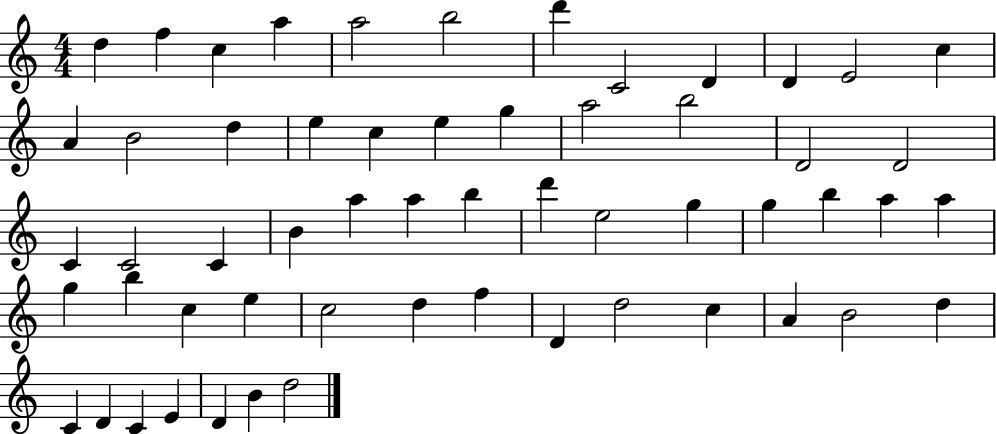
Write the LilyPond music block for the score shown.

{
  \clef treble
  \numericTimeSignature
  \time 4/4
  \key c \major
  d''4 f''4 c''4 a''4 | a''2 b''2 | d'''4 c'2 d'4 | d'4 e'2 c''4 | \break a'4 b'2 d''4 | e''4 c''4 e''4 g''4 | a''2 b''2 | d'2 d'2 | \break c'4 c'2 c'4 | b'4 a''4 a''4 b''4 | d'''4 e''2 g''4 | g''4 b''4 a''4 a''4 | \break g''4 b''4 c''4 e''4 | c''2 d''4 f''4 | d'4 d''2 c''4 | a'4 b'2 d''4 | \break c'4 d'4 c'4 e'4 | d'4 b'4 d''2 | \bar "|."
}